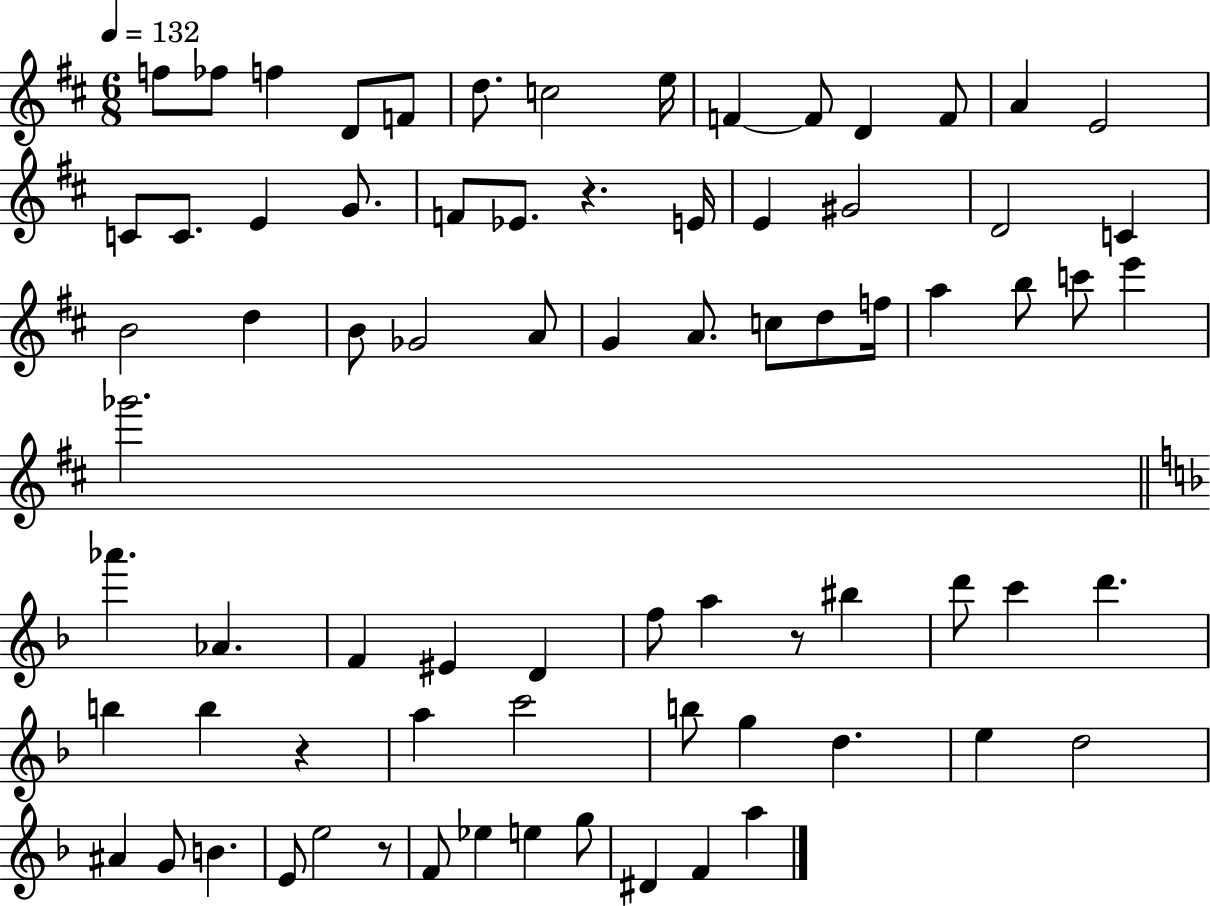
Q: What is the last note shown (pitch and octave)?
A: A5